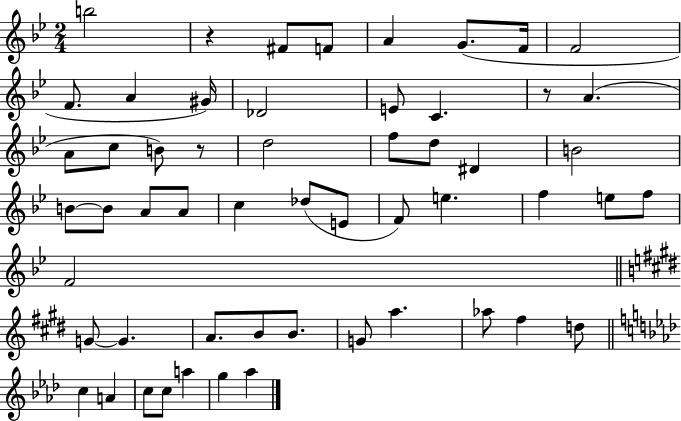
{
  \clef treble
  \numericTimeSignature
  \time 2/4
  \key bes \major
  b''2 | r4 fis'8 f'8 | a'4 g'8.( f'16 | f'2 | \break f'8. a'4 gis'16) | des'2 | e'8 c'4. | r8 a'4.( | \break a'8 c''8 b'8) r8 | d''2 | f''8 d''8 dis'4 | b'2 | \break b'8~ b'8 a'8 a'8 | c''4 des''8( e'8 | f'8) e''4. | f''4 e''8 f''8 | \break f'2 | \bar "||" \break \key e \major g'8~ g'4. | a'8. b'8 b'8. | g'8 a''4. | aes''8 fis''4 d''8 | \break \bar "||" \break \key f \minor c''4 a'4 | c''8 c''8 a''4 | g''4 aes''4 | \bar "|."
}